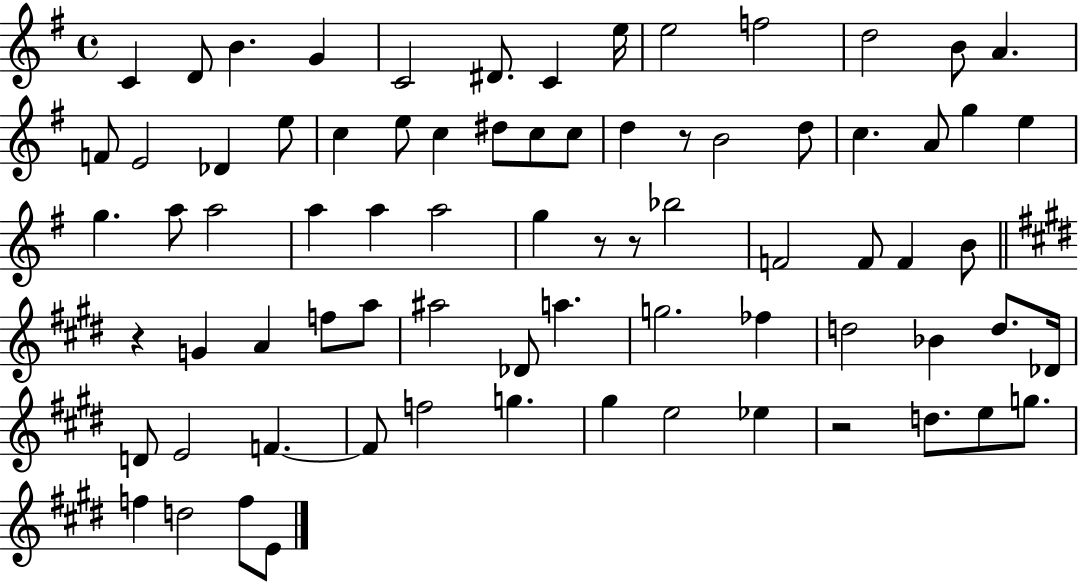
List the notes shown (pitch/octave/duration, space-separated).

C4/q D4/e B4/q. G4/q C4/h D#4/e. C4/q E5/s E5/h F5/h D5/h B4/e A4/q. F4/e E4/h Db4/q E5/e C5/q E5/e C5/q D#5/e C5/e C5/e D5/q R/e B4/h D5/e C5/q. A4/e G5/q E5/q G5/q. A5/e A5/h A5/q A5/q A5/h G5/q R/e R/e Bb5/h F4/h F4/e F4/q B4/e R/q G4/q A4/q F5/e A5/e A#5/h Db4/e A5/q. G5/h. Fb5/q D5/h Bb4/q D5/e. Db4/s D4/e E4/h F4/q. F4/e F5/h G5/q. G#5/q E5/h Eb5/q R/h D5/e. E5/e G5/e. F5/q D5/h F5/e E4/e